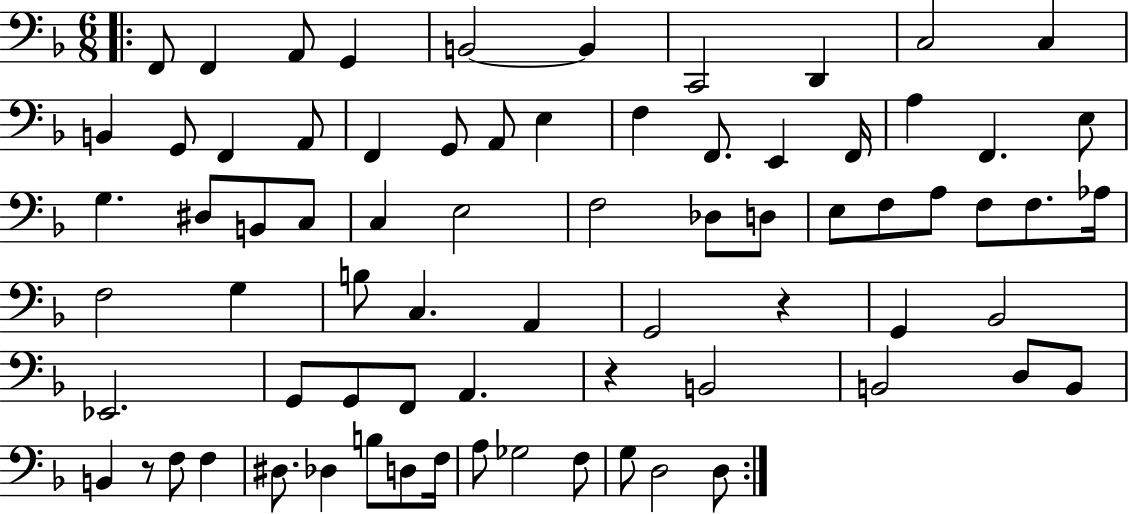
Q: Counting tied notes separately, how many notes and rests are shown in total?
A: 74